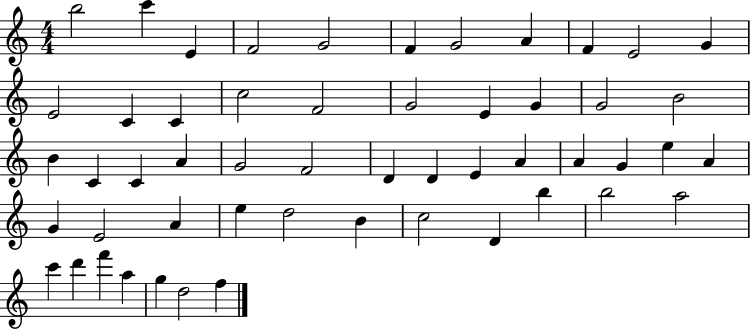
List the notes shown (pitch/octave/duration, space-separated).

B5/h C6/q E4/q F4/h G4/h F4/q G4/h A4/q F4/q E4/h G4/q E4/h C4/q C4/q C5/h F4/h G4/h E4/q G4/q G4/h B4/h B4/q C4/q C4/q A4/q G4/h F4/h D4/q D4/q E4/q A4/q A4/q G4/q E5/q A4/q G4/q E4/h A4/q E5/q D5/h B4/q C5/h D4/q B5/q B5/h A5/h C6/q D6/q F6/q A5/q G5/q D5/h F5/q